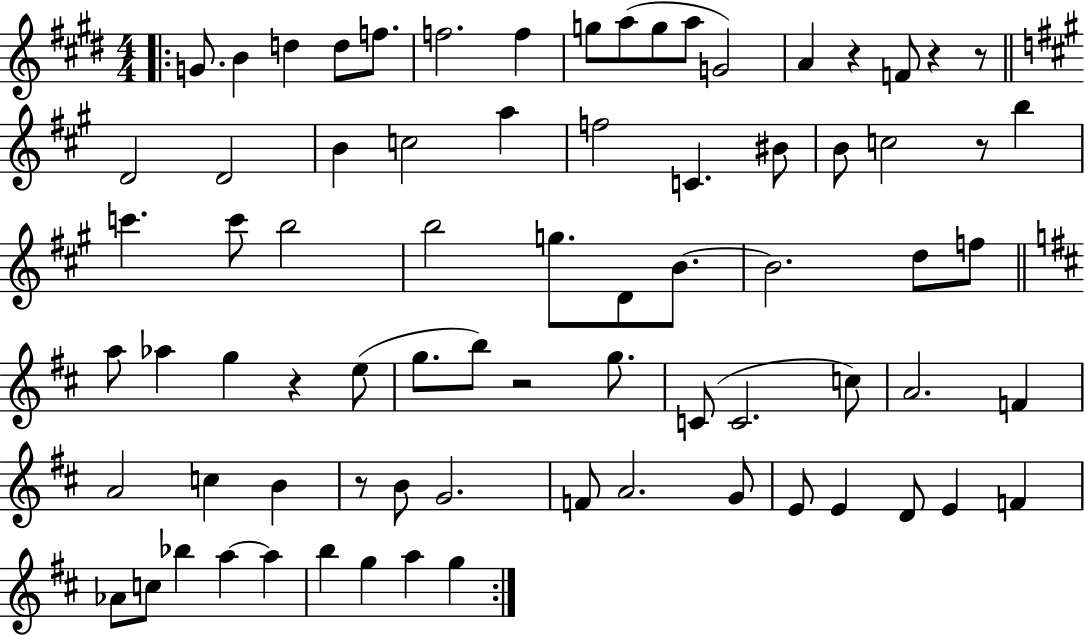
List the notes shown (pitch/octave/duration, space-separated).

G4/e. B4/q D5/q D5/e F5/e. F5/h. F5/q G5/e A5/e G5/e A5/e G4/h A4/q R/q F4/e R/q R/e D4/h D4/h B4/q C5/h A5/q F5/h C4/q. B#4/e B4/e C5/h R/e B5/q C6/q. C6/e B5/h B5/h G5/e. D4/e B4/e. B4/h. D5/e F5/e A5/e Ab5/q G5/q R/q E5/e G5/e. B5/e R/h G5/e. C4/e C4/h. C5/e A4/h. F4/q A4/h C5/q B4/q R/e B4/e G4/h. F4/e A4/h. G4/e E4/e E4/q D4/e E4/q F4/q Ab4/e C5/e Bb5/q A5/q A5/q B5/q G5/q A5/q G5/q